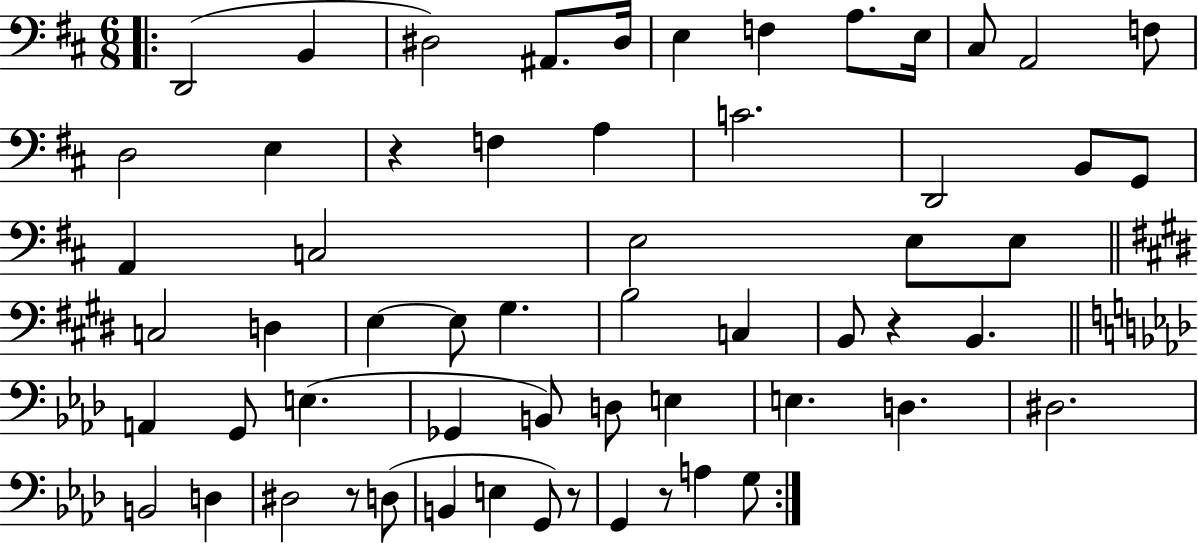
X:1
T:
M:6/8
L:1/8
K:D clef=bass
|: (D,,4 B,,2 | ^D,4) ^A,,3/2 ^D,/2 | E,2 =F,2 A,3/2 E,/2 | C, A,,4 =F, |
D,4 E,2 | z2 =F,2 A,2 | =C6 | D,,4 B,, G,, |
A,,2 =C,4 | E,4 E, E, ||
K:E clef=bass
=C,4 =D,2 | E,2- E, G,3 | B,4 =C,2 | B,, z2 B,,3 ||
K:Ab clef=bass
=A,,2 G,, (=E,3 | _G,,2 =B,,) =D, =E,2 | =E,3 =D,3 | ^D,6 |
=B,,4 =D,2 | ^D,4 z (=D, | =B,,2 =E,2 G,,) z | G,,2 z =A,2 G, :|